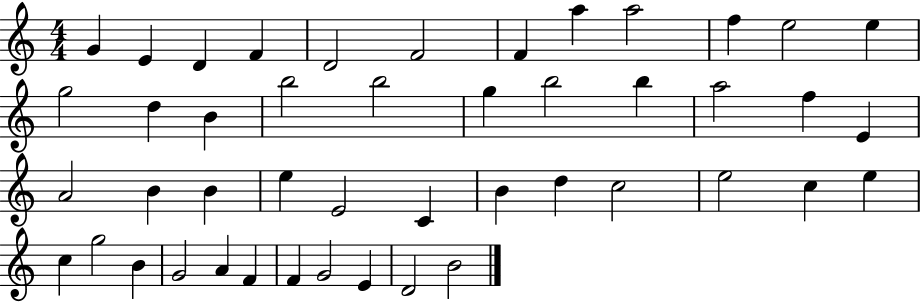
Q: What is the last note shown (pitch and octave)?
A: B4